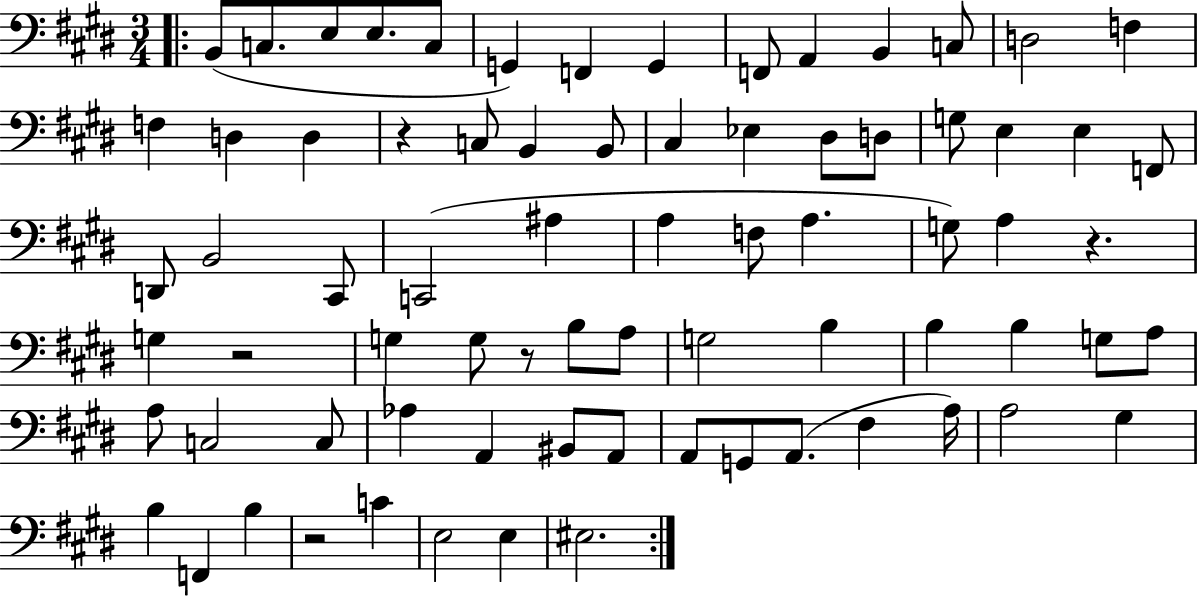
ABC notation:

X:1
T:
M:3/4
L:1/8
K:E clef=bass
|: (B,, =C,3/2 E, E,3/2 =C, | =G,,2) =F,,2 =G,,2 | =F,, A,,2 B,,2 =C, | =D,4 =F,2 |
=F,2 =D,2 =D,2 | z2 =C, B,,2 B,, | C,2 _E,2 D, =D, | =G, E,2 E,2 =F,, |
=D,, B,,4 C,, | (=C,,4 ^A,2 | A,2 =F, A,3 | =G,) A,2 z3 |
=G,2 z4 | =G,2 =G, z B, A, | =G,4 B,2 | B,2 B,2 =G, A, |
A, =C,4 =C, | _A,2 =A,,2 ^B,, =A,, | A,, =G,, (A,,3/2 F,2 A,/2) | A,4 G,2 |
B,2 =F,,2 B,2 | z4 =C2 | E,4 E,2 | ^E,6 :|